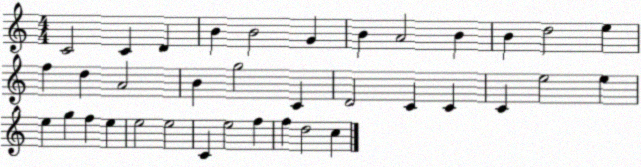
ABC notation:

X:1
T:
M:4/4
L:1/8
K:C
C4 C2 D2 | B2 B4 G2 | B2 A4 B2 | B2 d4 e2 |
f2 d2 A4 | B2 g4 C2 | D4 C2 C2 | C2 e4 e2 |
e2 g2 f2 e2 | e4 e4 | C2 e4 f2 | f2 d4 c2 |]